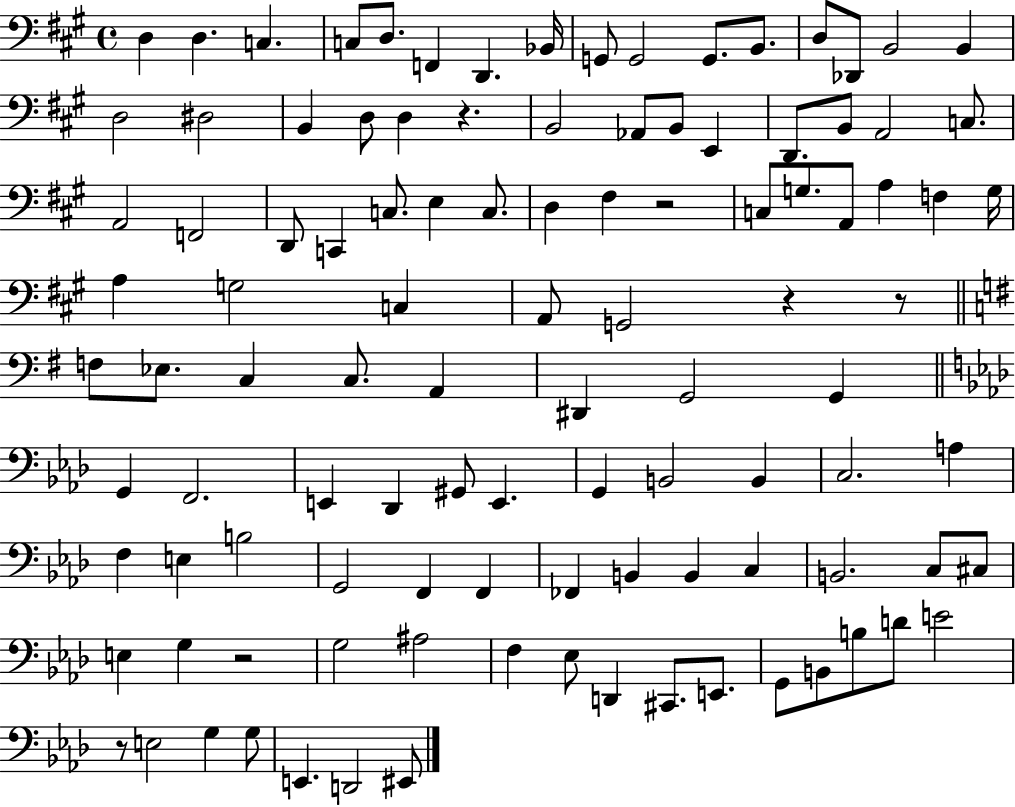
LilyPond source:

{
  \clef bass
  \time 4/4
  \defaultTimeSignature
  \key a \major
  d4 d4. c4. | c8 d8. f,4 d,4. bes,16 | g,8 g,2 g,8. b,8. | d8 des,8 b,2 b,4 | \break d2 dis2 | b,4 d8 d4 r4. | b,2 aes,8 b,8 e,4 | d,8. b,8 a,2 c8. | \break a,2 f,2 | d,8 c,4 c8. e4 c8. | d4 fis4 r2 | c8 g8. a,8 a4 f4 g16 | \break a4 g2 c4 | a,8 g,2 r4 r8 | \bar "||" \break \key g \major f8 ees8. c4 c8. a,4 | dis,4 g,2 g,4 | \bar "||" \break \key f \minor g,4 f,2. | e,4 des,4 gis,8 e,4. | g,4 b,2 b,4 | c2. a4 | \break f4 e4 b2 | g,2 f,4 f,4 | fes,4 b,4 b,4 c4 | b,2. c8 cis8 | \break e4 g4 r2 | g2 ais2 | f4 ees8 d,4 cis,8. e,8. | g,8 b,8 b8 d'8 e'2 | \break r8 e2 g4 g8 | e,4. d,2 eis,8 | \bar "|."
}